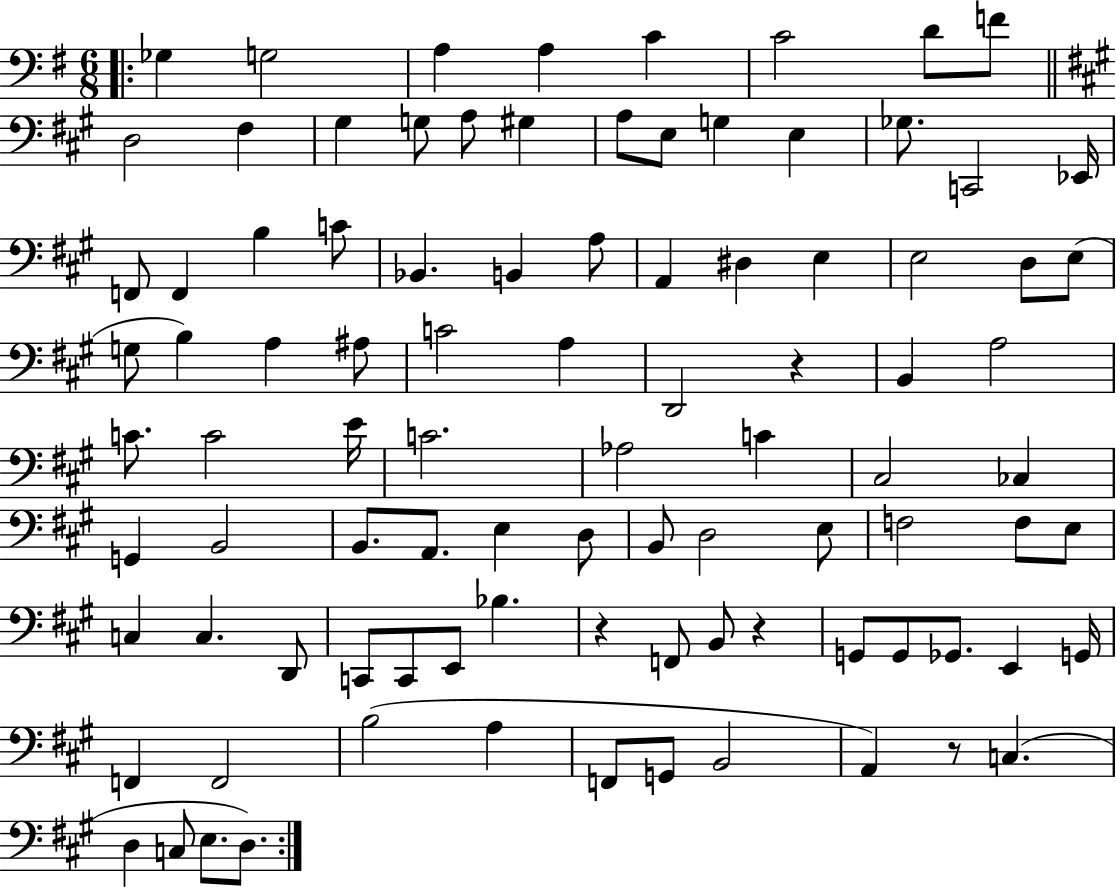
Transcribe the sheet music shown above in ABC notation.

X:1
T:
M:6/8
L:1/8
K:G clef=bass
|: _G,2 =G,4 | A,2 A,2 C2 | C4 D =F ||
K:A clef=bass
D,4 F,2 | G,2 =G, A, ^G,2 | A, E, =G,2 E,2 | _G,3/2 =C,,4 _E,,/2 |
=F,, =F,,2 B,2 =C | _B,,3 =B,,2 A, | A,,2 ^D,2 E,2 | E,4 D, (E, |
=G, B,2) A,2 ^A, | =C4 A,2 | D,,4 z2 | B,,2 A,4 |
=C3/2 =C4 E/2 | =C6 | _A,4 =C2 | C,4 _C,2 |
=G,,2 B,,4 | B,,3/2 A,,3/2 E,2 D, | B,, D,4 E, | =F,4 =F, E, |
=C,2 =C,3 D,, | =C,, =C,, E,, _B,3 | z2 =F,, B,, z2 | =G,, =G,, _G,,3/2 E,,2 =G,,/2 |
=F,,2 =F,,4 | (B,4 A,2 | =F,, =G,, B,,4 | A,,2) z (=C,3 |
D,2 =C, E,3/2 D,3/2) :|